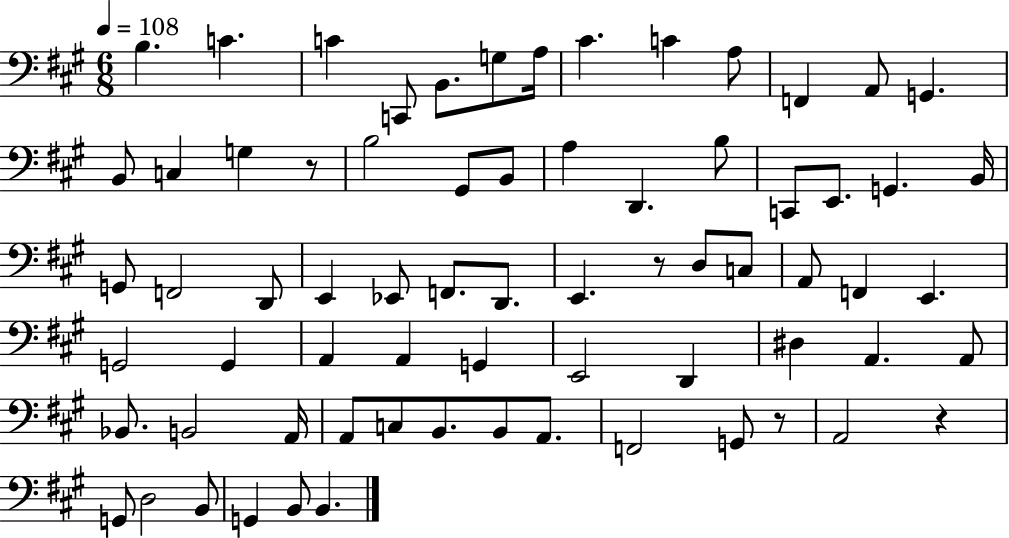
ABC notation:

X:1
T:
M:6/8
L:1/8
Q:1/4=108
K:A clef=bass
B,3 =C3 | =C2 =C,, B,,3/2 =G, A,/2 | C3 =C2 A, | =F,,2 A,, =G,,3 |
B,, =C,2 =G,2 z | B,4 G,, B,, | A,2 D,,3 B, | =C,, E,,3/2 =G,,3 B,,/2 |
=G,, =F,,4 D,, | E,,2 _E,, =F,,3/2 D,,3/2 | E,,3 z D, =C, | A,, =F,,2 E,,3 |
=G,,4 =G,,2 | A,,2 A,,2 =G,,2 | E,,4 D,,2 | ^D,2 A,,3 A,, |
_B,,3/2 =B,,4 A,,/2 | A,, =C, B,,3/2 B,, A,,3/2 | =F,,4 =G,, z | A,,4 z2 |
=G,, D,4 B,, | =G,,2 B,, B,,3 |]